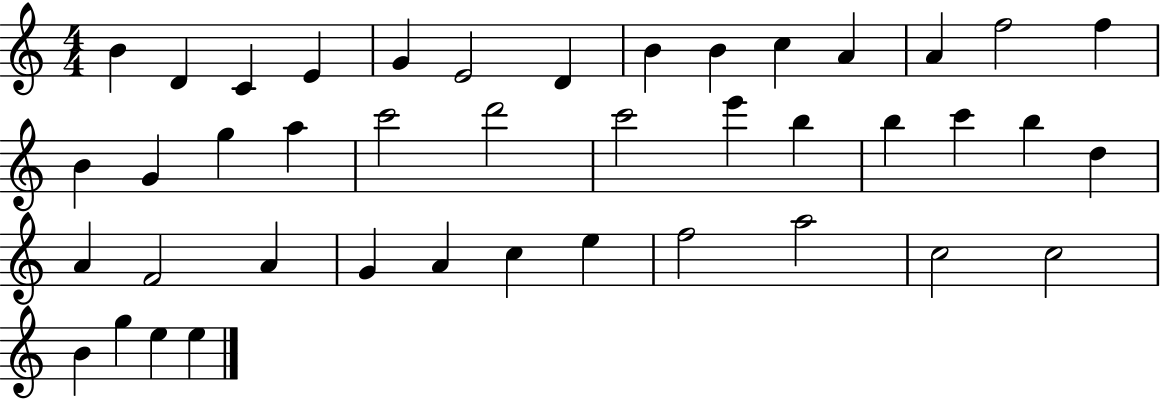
B4/q D4/q C4/q E4/q G4/q E4/h D4/q B4/q B4/q C5/q A4/q A4/q F5/h F5/q B4/q G4/q G5/q A5/q C6/h D6/h C6/h E6/q B5/q B5/q C6/q B5/q D5/q A4/q F4/h A4/q G4/q A4/q C5/q E5/q F5/h A5/h C5/h C5/h B4/q G5/q E5/q E5/q